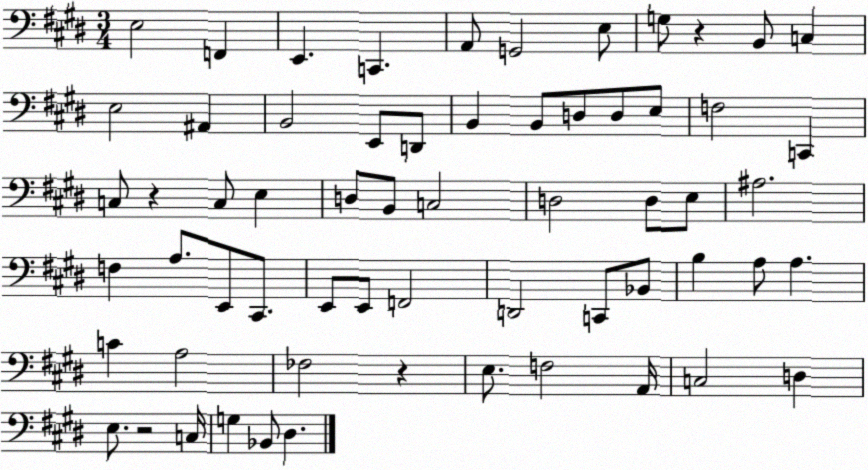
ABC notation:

X:1
T:
M:3/4
L:1/8
K:E clef=bass
E,4 =F,,2 | E,,3 =C,,3 | A,, =G,,4 E, | =G, z2 B,, =C,2 |
E,4 ^A,,2 | B,,4 E,, =D,, | B,,2 B,, =D, =D, E, | =F,4 =C,,2 |
=C, z2 =C, E,2 | =D, B,, =C,4 | =D,4 =D, E, | ^A,6 |
=F,2 A,3/2 E,, C,,3/2 | E,, E,, =F,,4 | =D,,4 =C,, _B,, | B,2 A, A,3 |
=C2 A,4 | _F,4 z2 | E,3/2 =F,4 A,,/2 | =C,4 =D,2 |
E,3/2 z4 =C,/2 | =G,2 _B,, D,3 |]